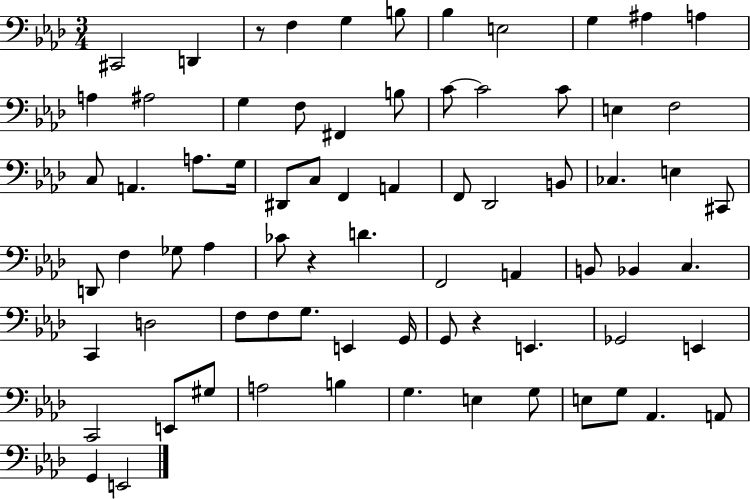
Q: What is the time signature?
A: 3/4